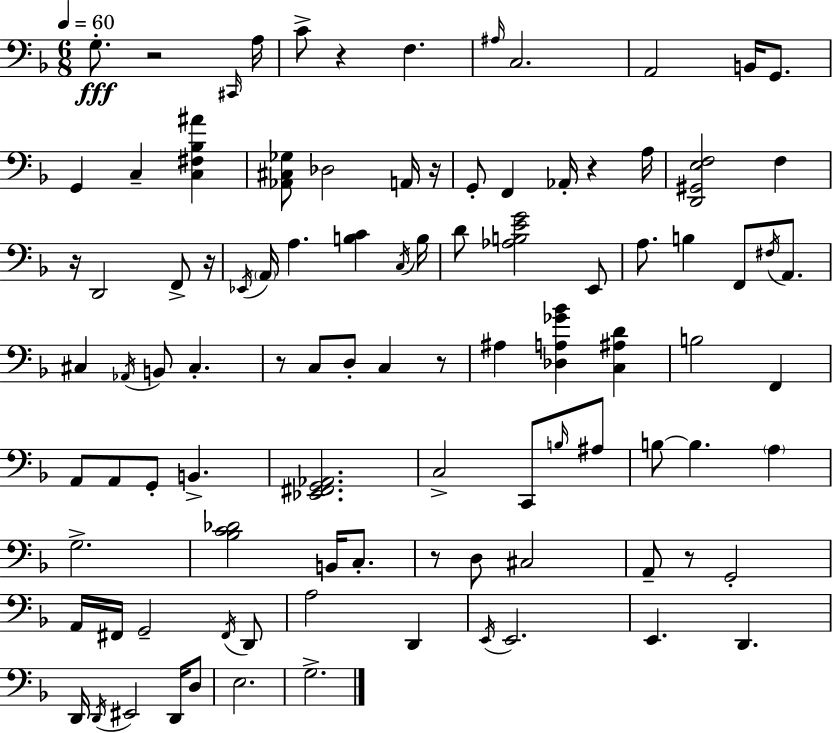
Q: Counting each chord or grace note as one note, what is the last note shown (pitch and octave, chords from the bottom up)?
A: G3